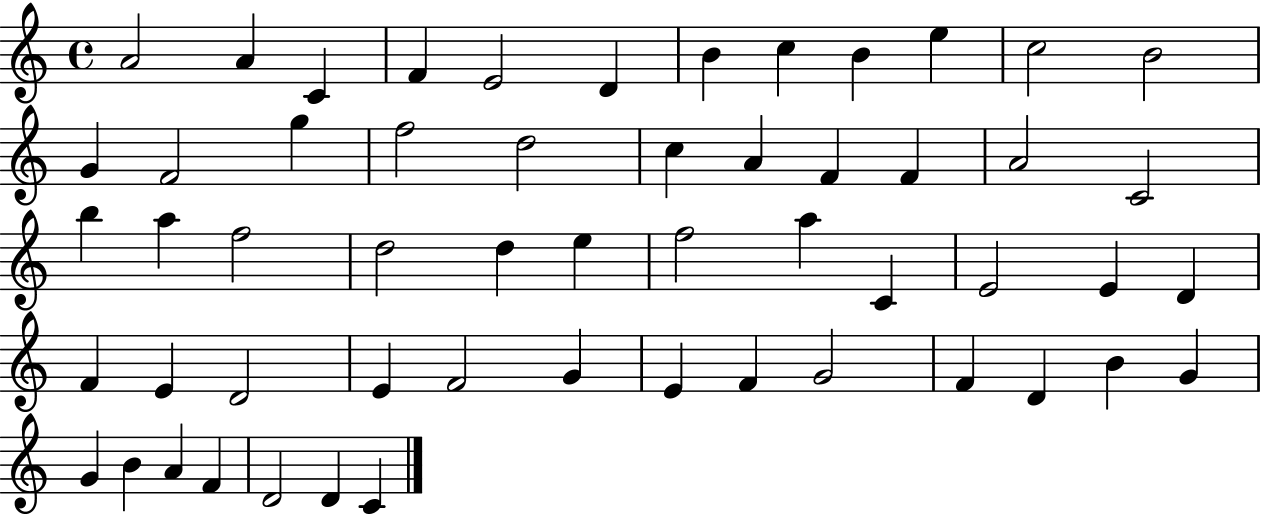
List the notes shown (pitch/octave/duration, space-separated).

A4/h A4/q C4/q F4/q E4/h D4/q B4/q C5/q B4/q E5/q C5/h B4/h G4/q F4/h G5/q F5/h D5/h C5/q A4/q F4/q F4/q A4/h C4/h B5/q A5/q F5/h D5/h D5/q E5/q F5/h A5/q C4/q E4/h E4/q D4/q F4/q E4/q D4/h E4/q F4/h G4/q E4/q F4/q G4/h F4/q D4/q B4/q G4/q G4/q B4/q A4/q F4/q D4/h D4/q C4/q